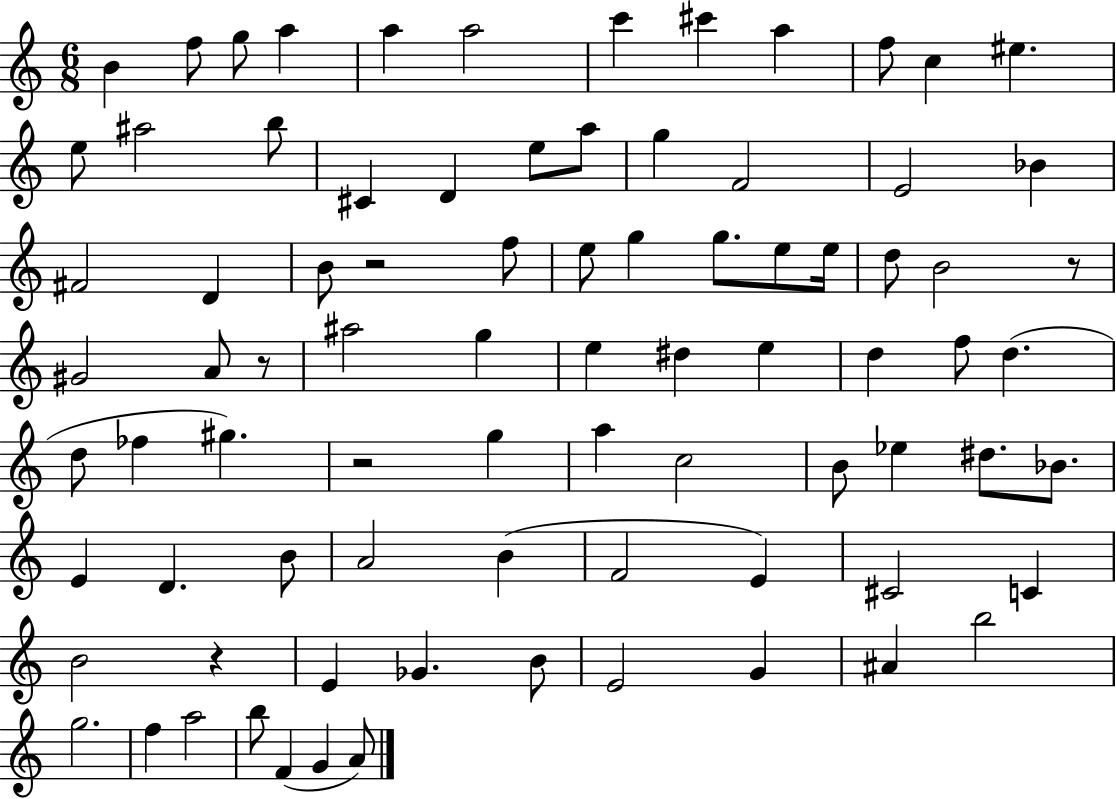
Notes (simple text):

B4/q F5/e G5/e A5/q A5/q A5/h C6/q C#6/q A5/q F5/e C5/q E#5/q. E5/e A#5/h B5/e C#4/q D4/q E5/e A5/e G5/q F4/h E4/h Bb4/q F#4/h D4/q B4/e R/h F5/e E5/e G5/q G5/e. E5/e E5/s D5/e B4/h R/e G#4/h A4/e R/e A#5/h G5/q E5/q D#5/q E5/q D5/q F5/e D5/q. D5/e Fb5/q G#5/q. R/h G5/q A5/q C5/h B4/e Eb5/q D#5/e. Bb4/e. E4/q D4/q. B4/e A4/h B4/q F4/h E4/q C#4/h C4/q B4/h R/q E4/q Gb4/q. B4/e E4/h G4/q A#4/q B5/h G5/h. F5/q A5/h B5/e F4/q G4/q A4/e